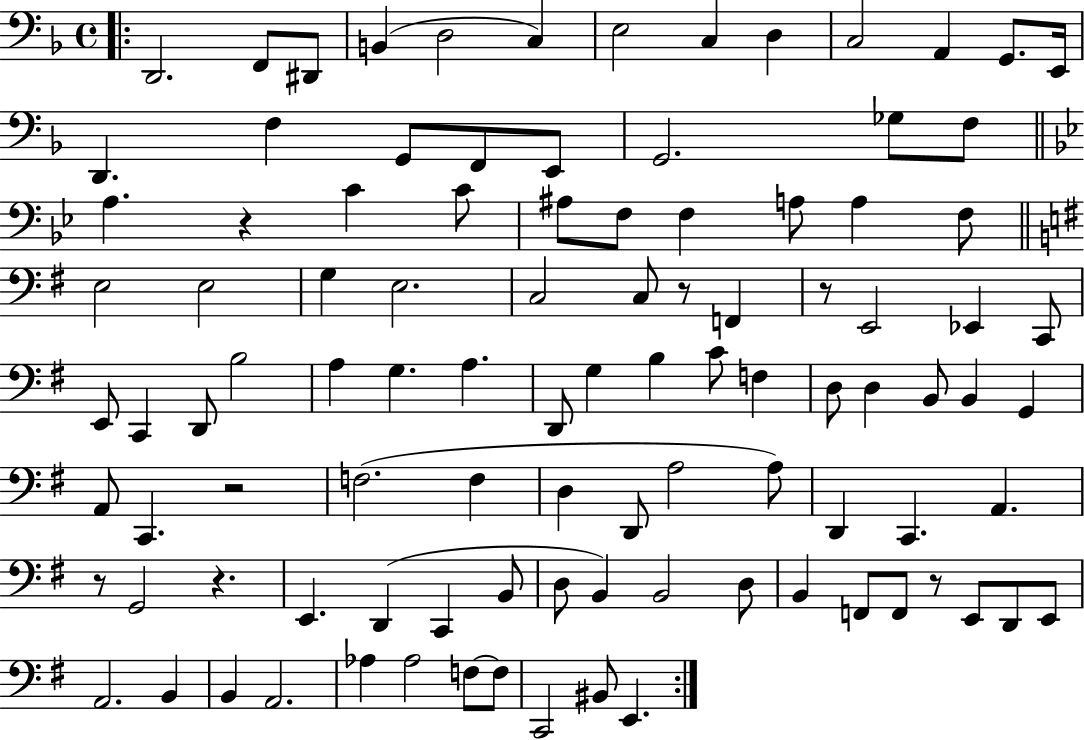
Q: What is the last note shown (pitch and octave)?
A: E2